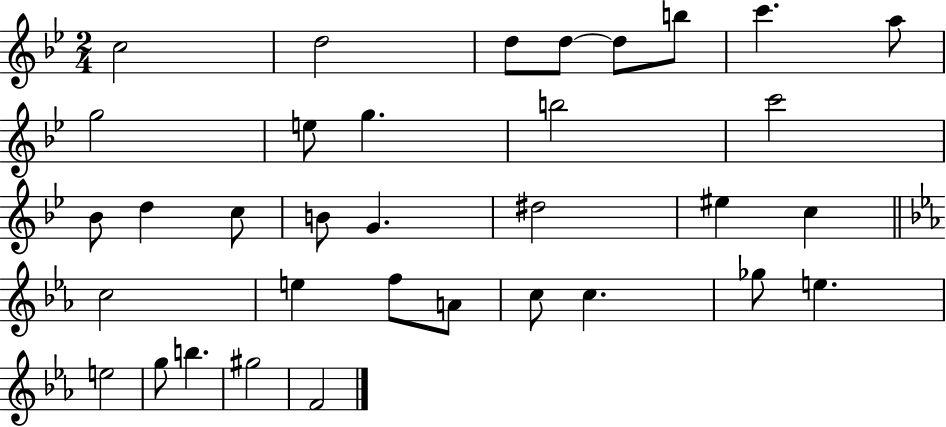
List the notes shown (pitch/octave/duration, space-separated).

C5/h D5/h D5/e D5/e D5/e B5/e C6/q. A5/e G5/h E5/e G5/q. B5/h C6/h Bb4/e D5/q C5/e B4/e G4/q. D#5/h E#5/q C5/q C5/h E5/q F5/e A4/e C5/e C5/q. Gb5/e E5/q. E5/h G5/e B5/q. G#5/h F4/h